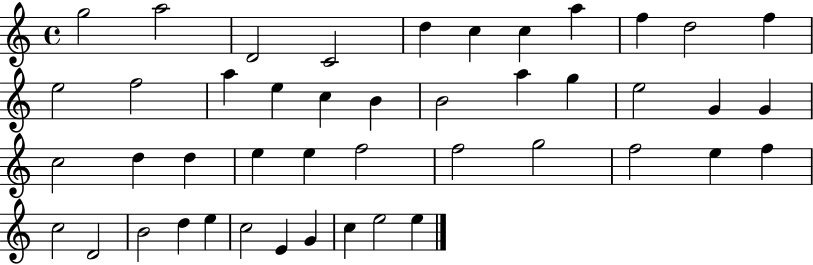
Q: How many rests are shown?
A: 0